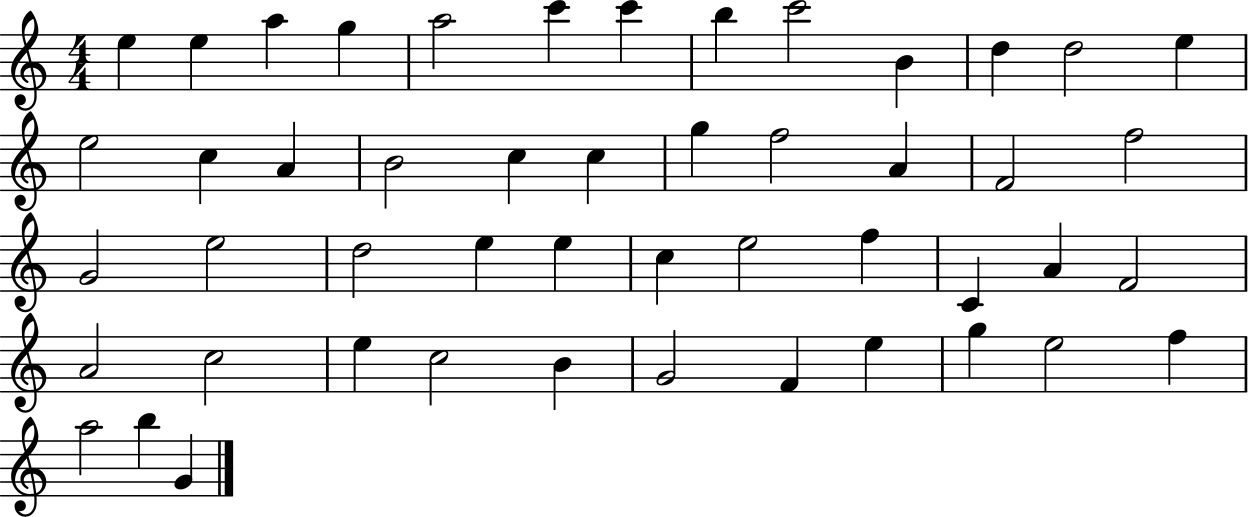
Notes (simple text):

E5/q E5/q A5/q G5/q A5/h C6/q C6/q B5/q C6/h B4/q D5/q D5/h E5/q E5/h C5/q A4/q B4/h C5/q C5/q G5/q F5/h A4/q F4/h F5/h G4/h E5/h D5/h E5/q E5/q C5/q E5/h F5/q C4/q A4/q F4/h A4/h C5/h E5/q C5/h B4/q G4/h F4/q E5/q G5/q E5/h F5/q A5/h B5/q G4/q